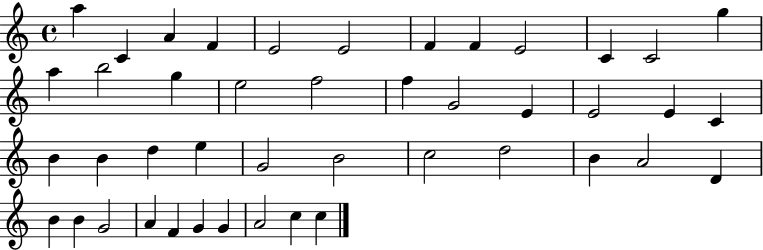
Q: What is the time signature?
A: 4/4